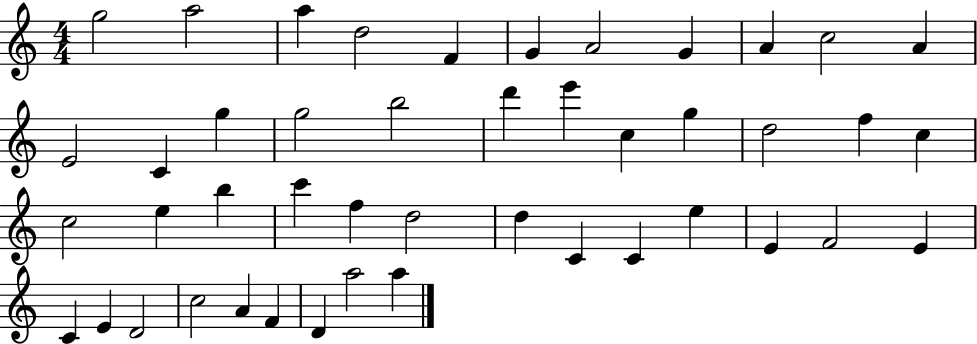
G5/h A5/h A5/q D5/h F4/q G4/q A4/h G4/q A4/q C5/h A4/q E4/h C4/q G5/q G5/h B5/h D6/q E6/q C5/q G5/q D5/h F5/q C5/q C5/h E5/q B5/q C6/q F5/q D5/h D5/q C4/q C4/q E5/q E4/q F4/h E4/q C4/q E4/q D4/h C5/h A4/q F4/q D4/q A5/h A5/q